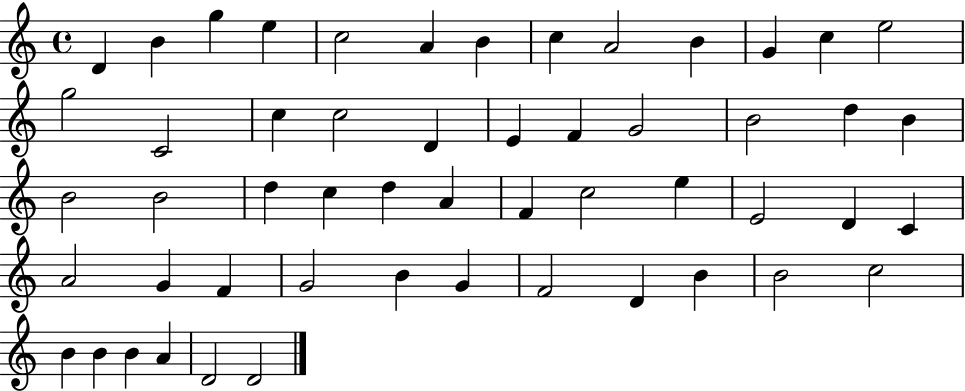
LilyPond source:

{
  \clef treble
  \time 4/4
  \defaultTimeSignature
  \key c \major
  d'4 b'4 g''4 e''4 | c''2 a'4 b'4 | c''4 a'2 b'4 | g'4 c''4 e''2 | \break g''2 c'2 | c''4 c''2 d'4 | e'4 f'4 g'2 | b'2 d''4 b'4 | \break b'2 b'2 | d''4 c''4 d''4 a'4 | f'4 c''2 e''4 | e'2 d'4 c'4 | \break a'2 g'4 f'4 | g'2 b'4 g'4 | f'2 d'4 b'4 | b'2 c''2 | \break b'4 b'4 b'4 a'4 | d'2 d'2 | \bar "|."
}